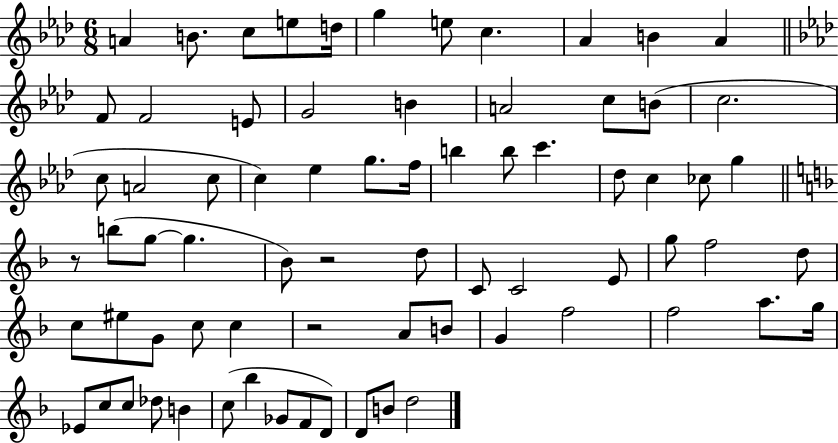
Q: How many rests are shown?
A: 3